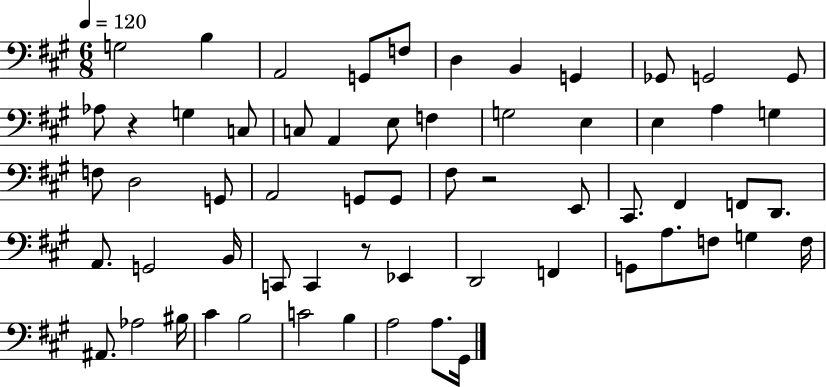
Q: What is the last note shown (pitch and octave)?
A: G#2